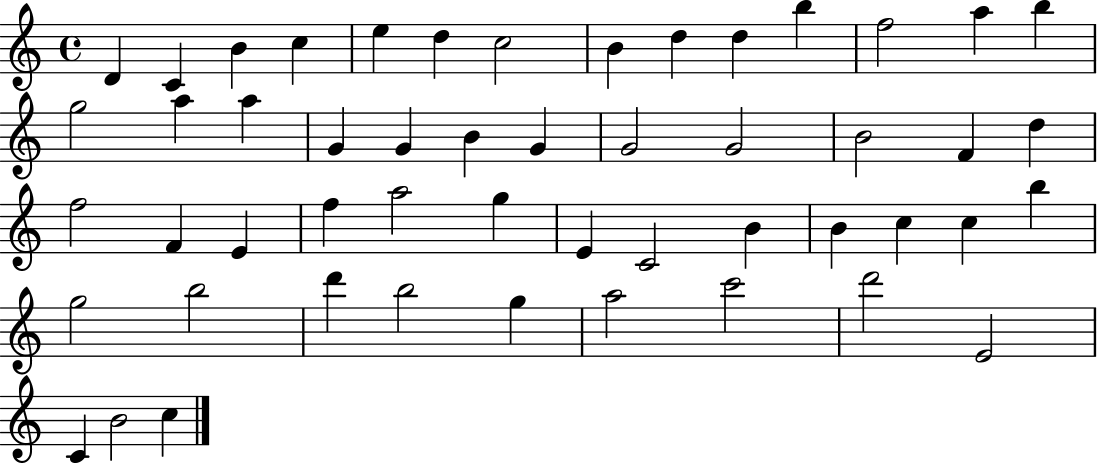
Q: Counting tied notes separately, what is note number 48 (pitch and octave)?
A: E4